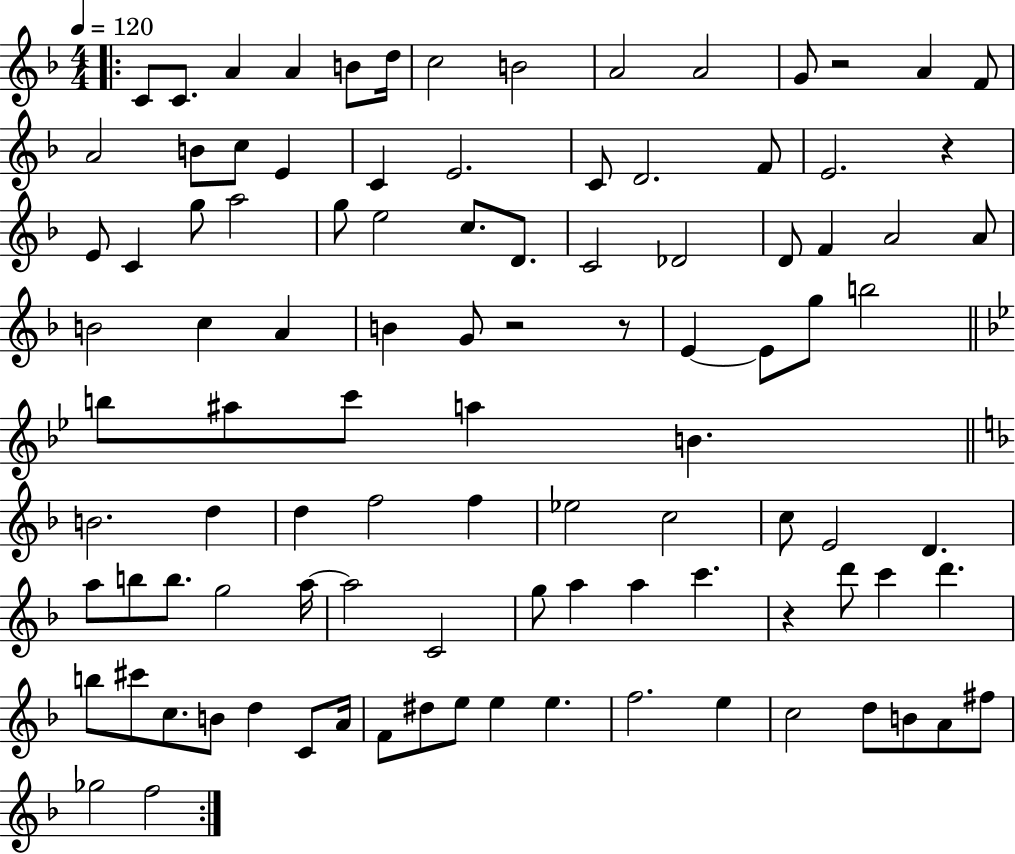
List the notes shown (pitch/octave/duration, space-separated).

C4/e C4/e. A4/q A4/q B4/e D5/s C5/h B4/h A4/h A4/h G4/e R/h A4/q F4/e A4/h B4/e C5/e E4/q C4/q E4/h. C4/e D4/h. F4/e E4/h. R/q E4/e C4/q G5/e A5/h G5/e E5/h C5/e. D4/e. C4/h Db4/h D4/e F4/q A4/h A4/e B4/h C5/q A4/q B4/q G4/e R/h R/e E4/q E4/e G5/e B5/h B5/e A#5/e C6/e A5/q B4/q. B4/h. D5/q D5/q F5/h F5/q Eb5/h C5/h C5/e E4/h D4/q. A5/e B5/e B5/e. G5/h A5/s A5/h C4/h G5/e A5/q A5/q C6/q. R/q D6/e C6/q D6/q. B5/e C#6/e C5/e. B4/e D5/q C4/e A4/s F4/e D#5/e E5/e E5/q E5/q. F5/h. E5/q C5/h D5/e B4/e A4/e F#5/e Gb5/h F5/h